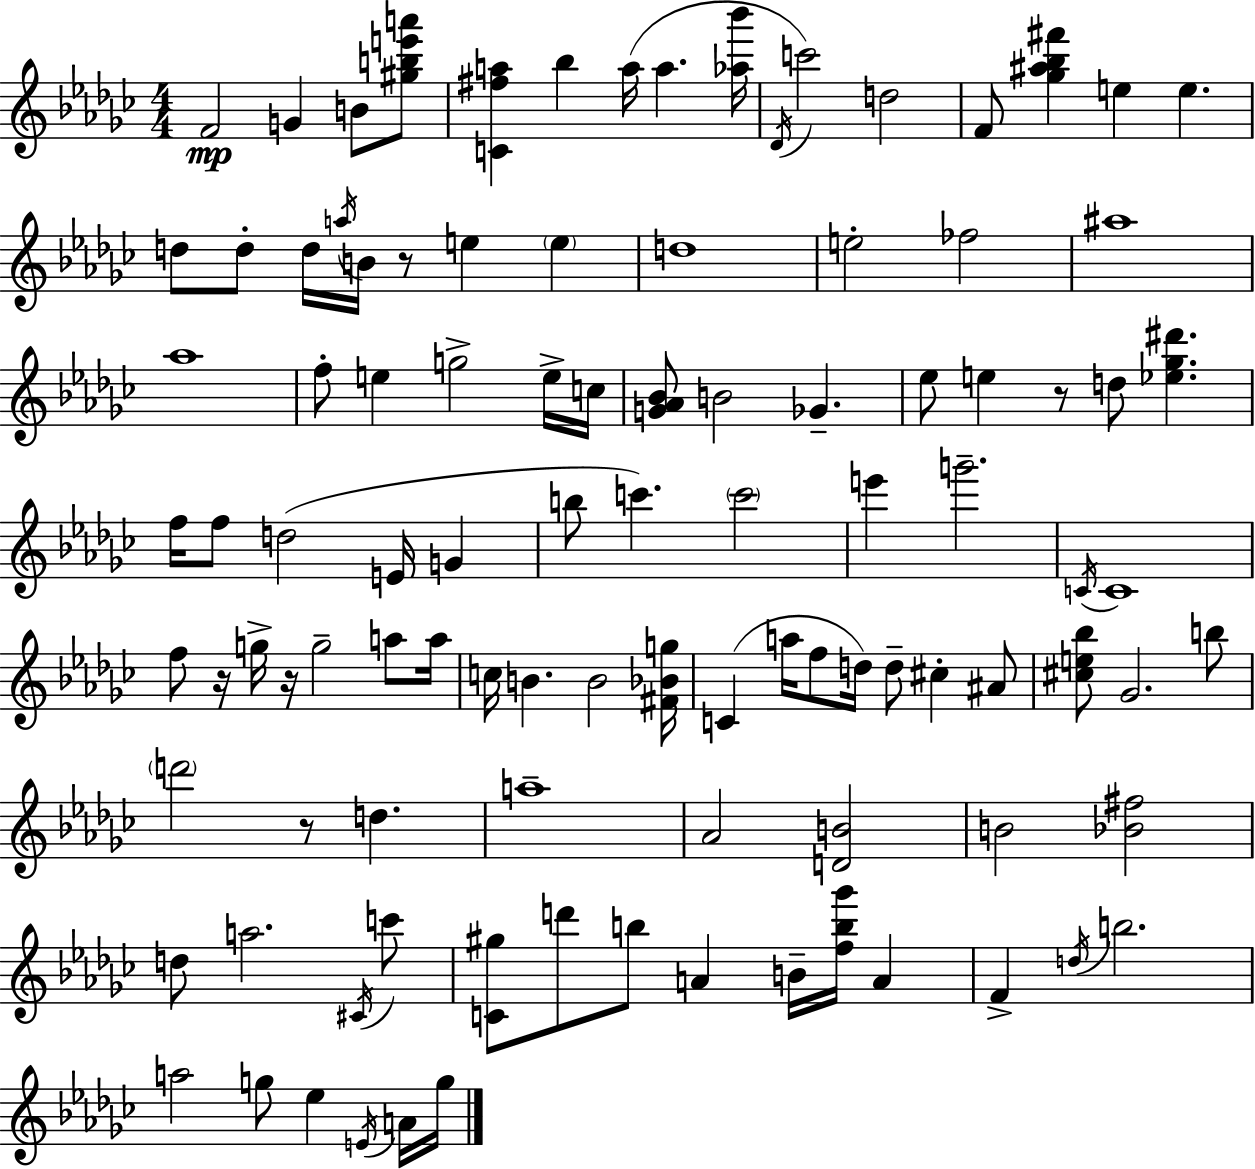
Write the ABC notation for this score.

X:1
T:
M:4/4
L:1/8
K:Ebm
!mp!F4 =G2 =B [^g=b=e'=a'] | [=C^f=a]2 b2 (=a/2 =a3 [_ab']/2 | {/D/2} =c'4) =d4 | F [g^ab^f']2 =e2 =e3 |
=d .=d =d/2 {/=a/2} =B/2 z =e2 =e2 | =d8 | .=e4 _f4 | ^a8 |
a8 | .f =e2 !accent!=g4 !accent!=e/2 =c/2 | [=GAB] =B4 !tenuto!_G3 | e =e2 z =d [_eg^d']3 |
f/2 f (=d4 =E/2 =G2 | =b =c'3) =c'4 | =e'2 !tenuto!=g'6 | {/=C/2} =C8 |
f z/2 !accent!=g/2 z/2 !tenuto!=g4 =a =a/2 | =c/2 =B3 =B4 [^F_B=g]/2 | (=C2 =a/2 f =d/2) !tenuto!=d .^c2 ^A | [^c=eb] G6 =b |
=d'4 z =d3 | !tenuto!=a8 | A4 [=D=B]4 | =B4 [_B^f]4 |
=d =a6 {/^C/2} =c' | [=C^g] =d' =b =A2 !tenuto!=B/2 [f=b_g']/2 =A2 | !accent!F2 {/=d/2} =b6 | =a4 =g e2 {/=E/2} =A/2 =g/2 |]